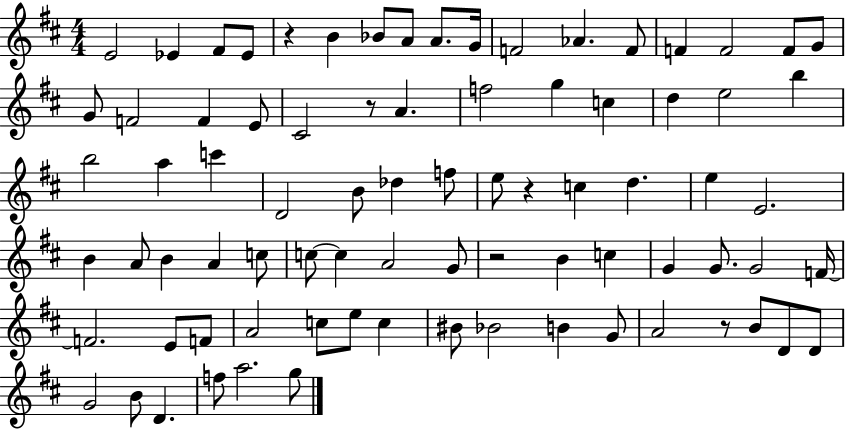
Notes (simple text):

E4/h Eb4/q F#4/e Eb4/e R/q B4/q Bb4/e A4/e A4/e. G4/s F4/h Ab4/q. F4/e F4/q F4/h F4/e G4/e G4/e F4/h F4/q E4/e C#4/h R/e A4/q. F5/h G5/q C5/q D5/q E5/h B5/q B5/h A5/q C6/q D4/h B4/e Db5/q F5/e E5/e R/q C5/q D5/q. E5/q E4/h. B4/q A4/e B4/q A4/q C5/e C5/e C5/q A4/h G4/e R/h B4/q C5/q G4/q G4/e. G4/h F4/s F4/h. E4/e F4/e A4/h C5/e E5/e C5/q B#4/e Bb4/h B4/q G4/e A4/h R/e B4/e D4/e D4/e G4/h B4/e D4/q. F5/e A5/h. G5/e